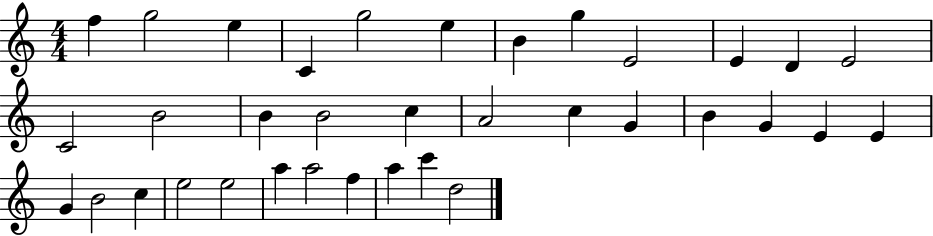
X:1
T:
M:4/4
L:1/8
K:C
f2 g4 e2 | C2 g4 e2 | B2 g2 E4 | E2 D2 E4 |
C4 B4 | B2 B4 c2 | A4 c2 G2 | B2 G2 E2 E2 |
G2 B4 c2 | e4 e4 | a2 a4 f2 | a2 c'2 d4 |]